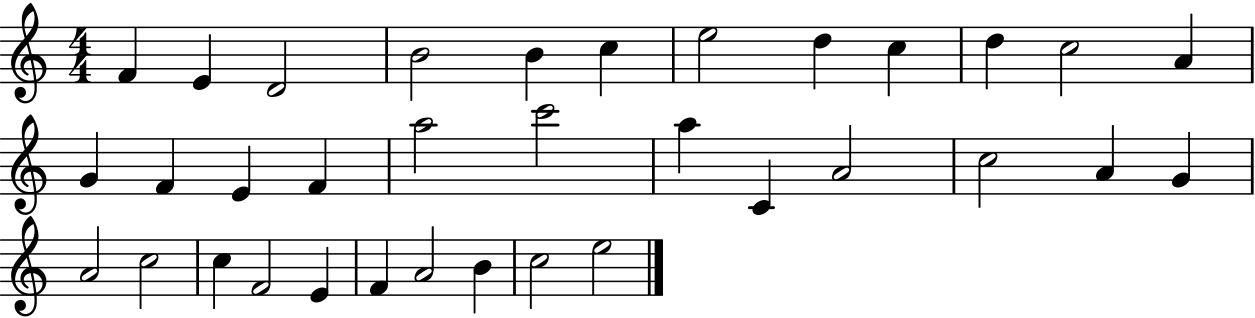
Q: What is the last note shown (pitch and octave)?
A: E5